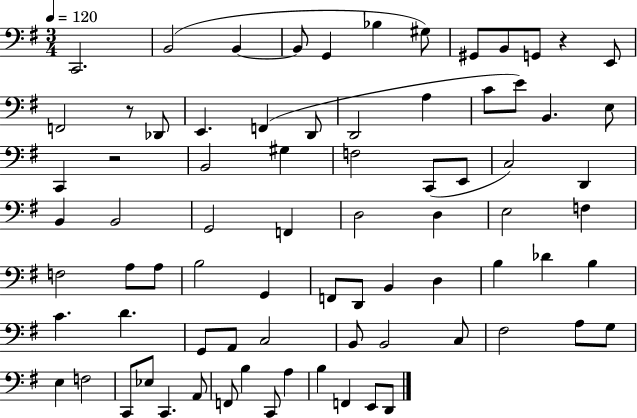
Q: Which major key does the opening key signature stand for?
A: G major